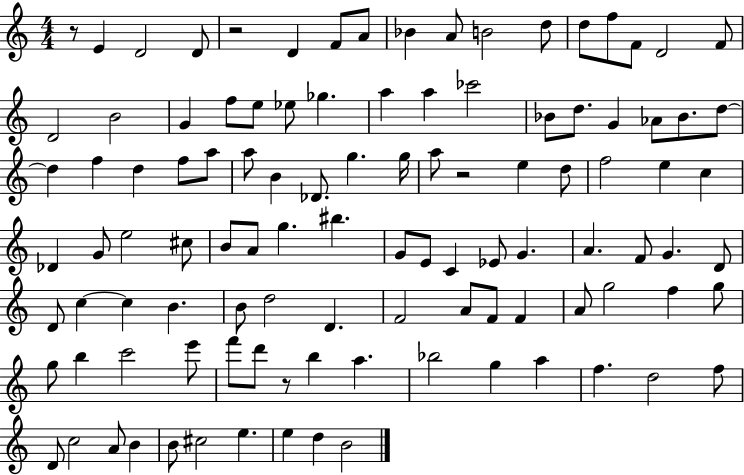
R/e E4/q D4/h D4/e R/h D4/q F4/e A4/e Bb4/q A4/e B4/h D5/e D5/e F5/e F4/e D4/h F4/e D4/h B4/h G4/q F5/e E5/e Eb5/e Gb5/q. A5/q A5/q Cb6/h Bb4/e D5/e. G4/q Ab4/e Bb4/e. D5/e D5/q F5/q D5/q F5/e A5/e A5/e B4/q Db4/e. G5/q. G5/s A5/e R/h E5/q D5/e F5/h E5/q C5/q Db4/q G4/e E5/h C#5/e B4/e A4/e G5/q. B#5/q. G4/e E4/e C4/q Eb4/e G4/q. A4/q. F4/e G4/q. D4/e D4/e C5/q C5/q B4/q. B4/e D5/h D4/q. F4/h A4/e F4/e F4/q A4/e G5/h F5/q G5/e G5/e B5/q C6/h E6/e F6/e D6/e R/e B5/q A5/q. Bb5/h G5/q A5/q F5/q. D5/h F5/e D4/e C5/h A4/e B4/q B4/e C#5/h E5/q. E5/q D5/q B4/h